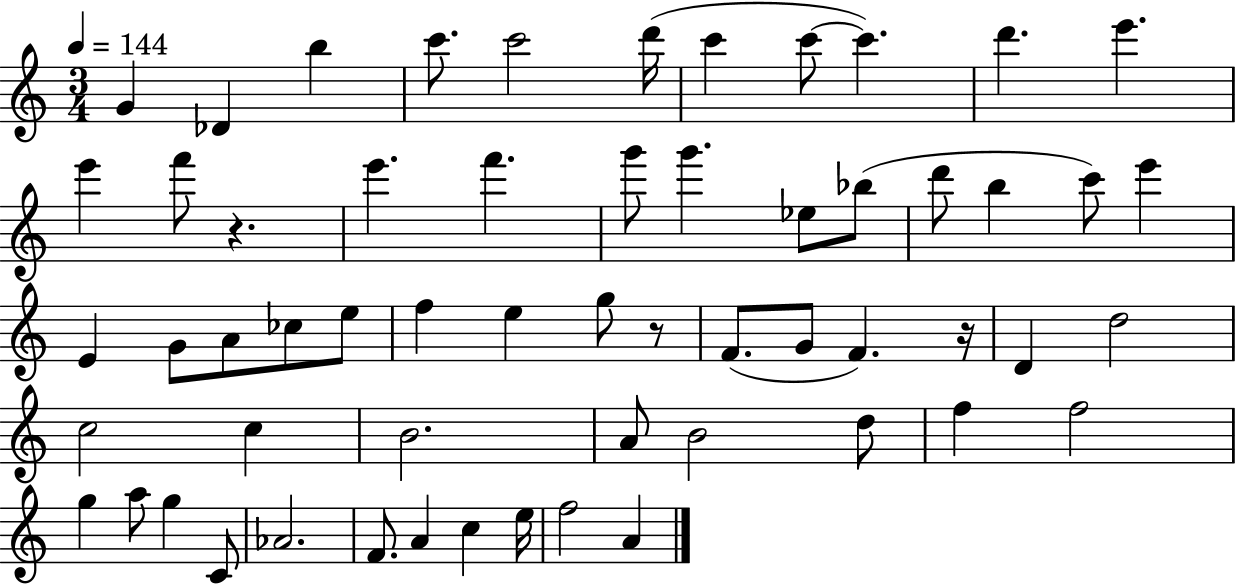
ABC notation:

X:1
T:
M:3/4
L:1/8
Q:1/4=144
K:C
G2 _D2 b2 | c'3/2 c'4 (d'/2 | c'2 c'- c'3) | d'3 e'3 |
e'2 f' z3 | e'3 f'3 | g' g'3 _e (_b | d' b2 c') e'2 |
E2 G A _c e | f2 e2 g z | (F3/2 G F3) z/2 | D2 d4 |
c4 c2 | B6 | A B4 d | f2 f4 |
g2 a g2 C | _A6 | F3/2 A2 c2 e/2 | f4 A2 |]